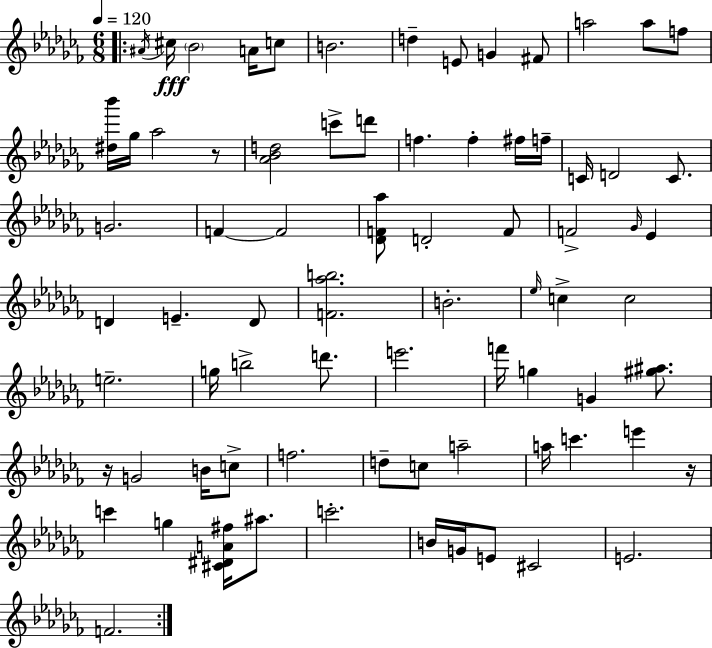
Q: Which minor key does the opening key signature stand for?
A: Ab minor